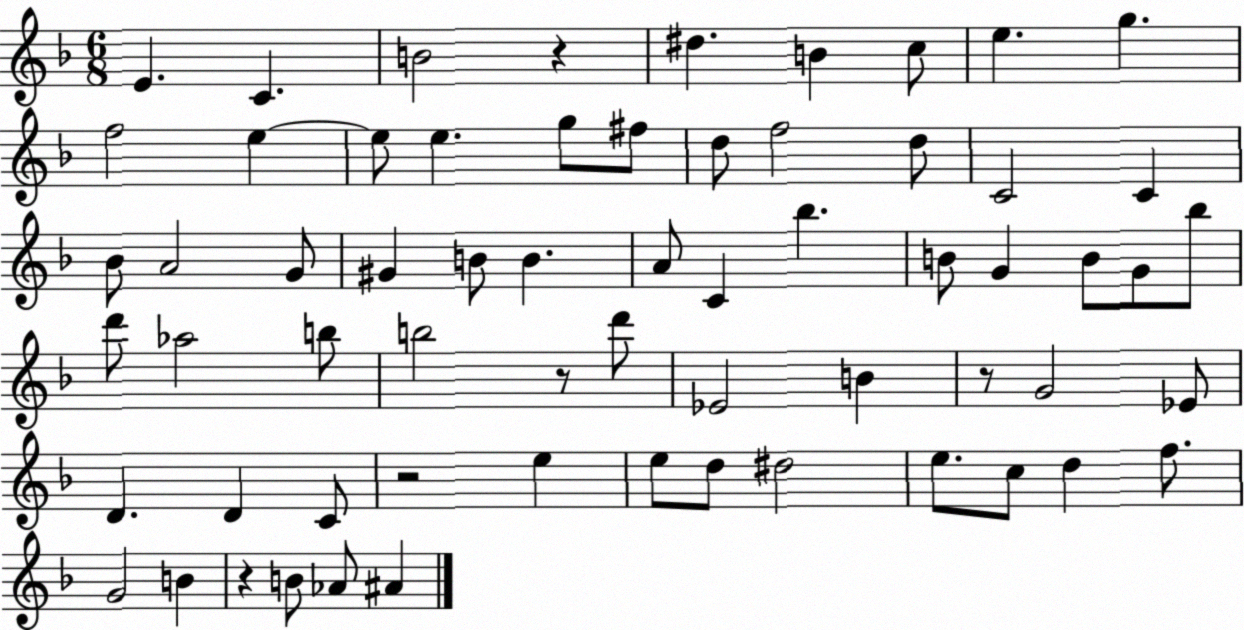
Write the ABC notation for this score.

X:1
T:
M:6/8
L:1/8
K:F
E3 C3 | =B4 z2 | ^d3 =B2 c | e3 g3 |
f4 e2- | e e3 g ^f | d f4 d | C4 C2 |
B A4 G | ^G2 =B =B3 | A C2 b3 | =B G2 =B G _b |
d' _a4 =b | =b4 z d' | _E4 =B2 | z G4 _E |
D3 D2 C | z4 e2 | e d ^d4 | e3/2 c d2 f3/2 |
G4 =B2 | z2 =B _A ^A2 |]